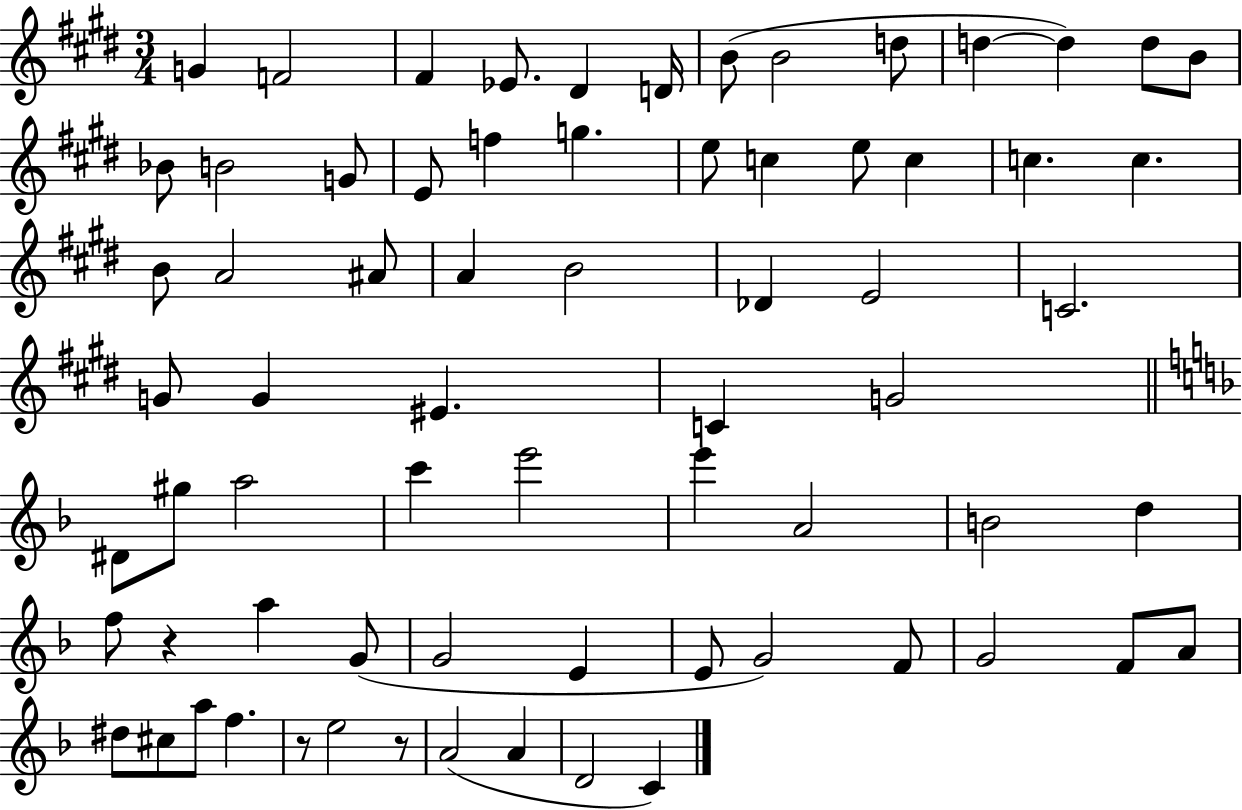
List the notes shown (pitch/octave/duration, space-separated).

G4/q F4/h F#4/q Eb4/e. D#4/q D4/s B4/e B4/h D5/e D5/q D5/q D5/e B4/e Bb4/e B4/h G4/e E4/e F5/q G5/q. E5/e C5/q E5/e C5/q C5/q. C5/q. B4/e A4/h A#4/e A4/q B4/h Db4/q E4/h C4/h. G4/e G4/q E#4/q. C4/q G4/h D#4/e G#5/e A5/h C6/q E6/h E6/q A4/h B4/h D5/q F5/e R/q A5/q G4/e G4/h E4/q E4/e G4/h F4/e G4/h F4/e A4/e D#5/e C#5/e A5/e F5/q. R/e E5/h R/e A4/h A4/q D4/h C4/q